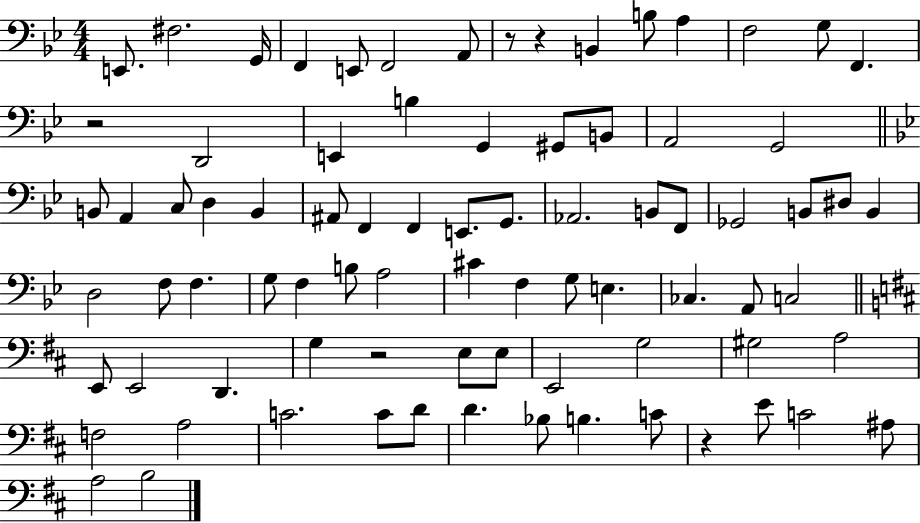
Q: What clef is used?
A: bass